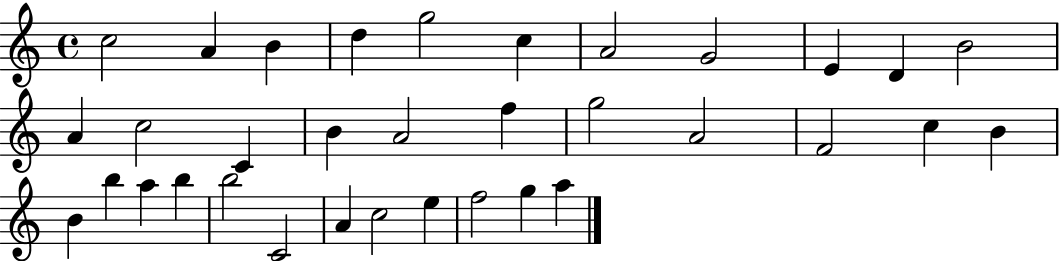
{
  \clef treble
  \time 4/4
  \defaultTimeSignature
  \key c \major
  c''2 a'4 b'4 | d''4 g''2 c''4 | a'2 g'2 | e'4 d'4 b'2 | \break a'4 c''2 c'4 | b'4 a'2 f''4 | g''2 a'2 | f'2 c''4 b'4 | \break b'4 b''4 a''4 b''4 | b''2 c'2 | a'4 c''2 e''4 | f''2 g''4 a''4 | \break \bar "|."
}